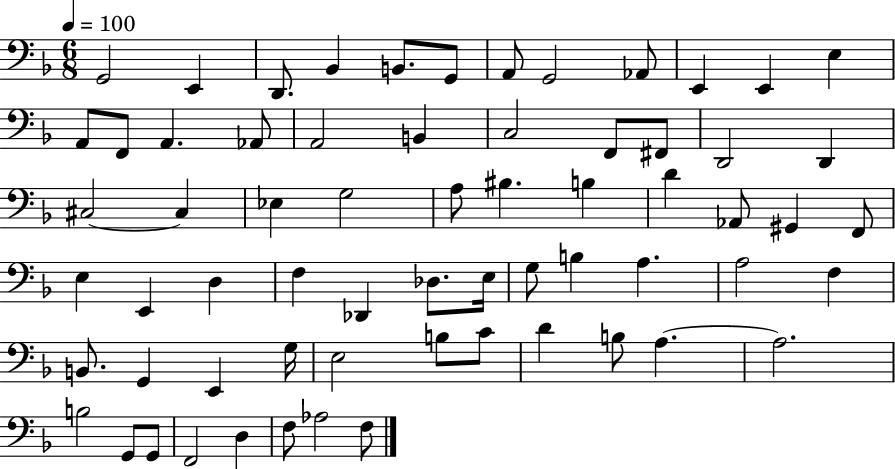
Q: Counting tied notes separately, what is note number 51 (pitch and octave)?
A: E3